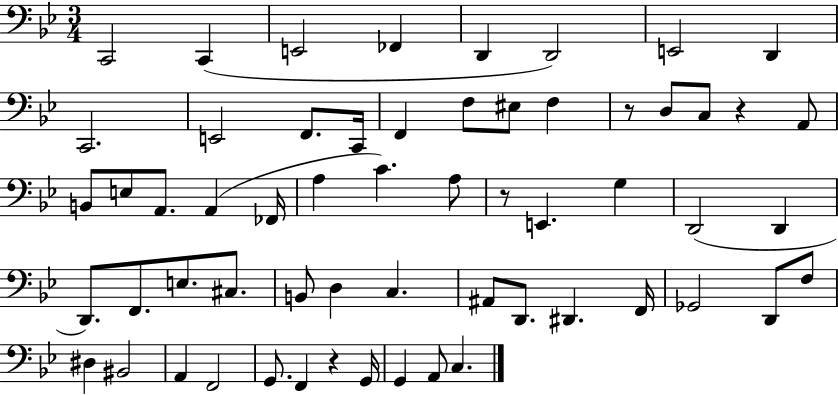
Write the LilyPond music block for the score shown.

{
  \clef bass
  \numericTimeSignature
  \time 3/4
  \key bes \major
  c,2 c,4( | e,2 fes,4 | d,4 d,2) | e,2 d,4 | \break c,2. | e,2 f,8. c,16 | f,4 f8 eis8 f4 | r8 d8 c8 r4 a,8 | \break b,8 e8 a,8. a,4( fes,16 | a4 c'4.) a8 | r8 e,4. g4 | d,2( d,4 | \break d,8.) f,8. e8. cis8. | b,8 d4 c4. | ais,8 d,8. dis,4. f,16 | ges,2 d,8 f8 | \break dis4 bis,2 | a,4 f,2 | g,8. f,4 r4 g,16 | g,4 a,8 c4. | \break \bar "|."
}